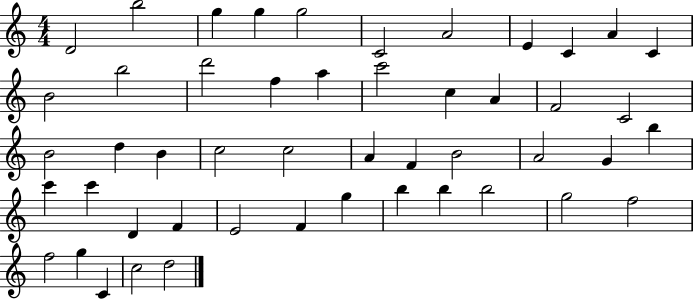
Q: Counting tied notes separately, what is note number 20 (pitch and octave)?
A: F4